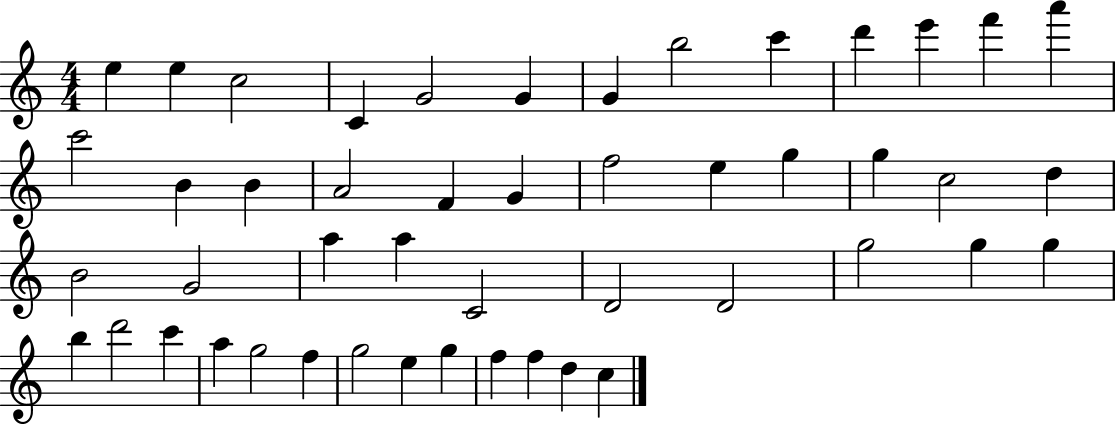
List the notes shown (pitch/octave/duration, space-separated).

E5/q E5/q C5/h C4/q G4/h G4/q G4/q B5/h C6/q D6/q E6/q F6/q A6/q C6/h B4/q B4/q A4/h F4/q G4/q F5/h E5/q G5/q G5/q C5/h D5/q B4/h G4/h A5/q A5/q C4/h D4/h D4/h G5/h G5/q G5/q B5/q D6/h C6/q A5/q G5/h F5/q G5/h E5/q G5/q F5/q F5/q D5/q C5/q